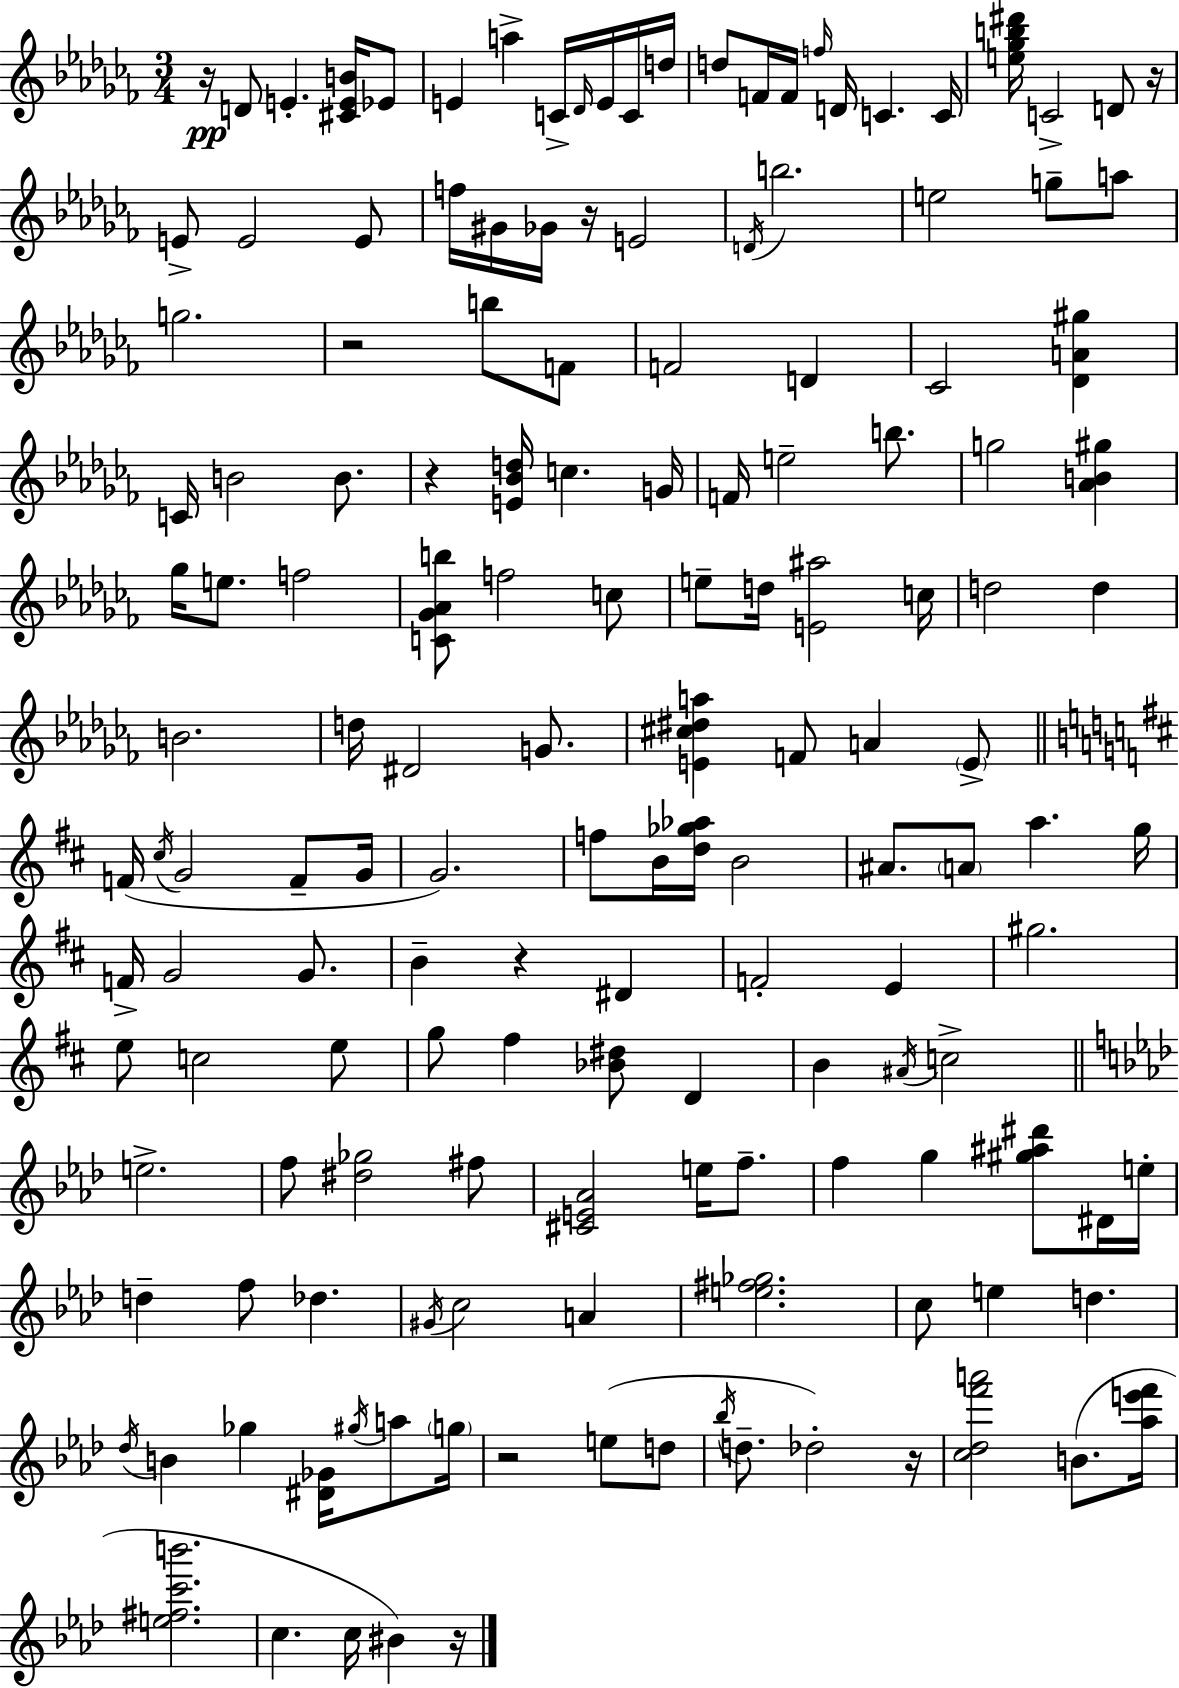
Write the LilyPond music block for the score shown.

{
  \clef treble
  \numericTimeSignature
  \time 3/4
  \key aes \minor
  r16\pp d'8 e'4.-. <cis' e' b'>16 ees'8 | e'4 a''4-> c'16-> \grace { des'16 } e'16 c'16 d''16 | d''8 f'16 f'16 \grace { f''16 } d'16 c'4. c'16 | <e'' ges'' b'' dis'''>16 c'2-> d'8 r16 | \break e'8-> e'2 e'8 | f''16 gis'16 ges'16 r16 e'2 | \acciaccatura { d'16 } b''2. | e''2 g''8-- a''8 | \break g''2. | r2 b''8 f'8 | f'2 d'4 | ces'2 <des' a' gis''>4 | \break c'16 b'2 b'8. | r4 <e' bes' d''>16 c''4. g'16 | f'16 e''2-- b''8. | g''2 <aes' b' gis''>4 | \break ges''16 e''8. f''2 | <c' ges' aes' b''>8 f''2 c''8 | e''8-- d''16 <e' ais''>2 c''16 | d''2 d''4 | \break b'2. | d''16 dis'2 g'8. | <e' cis'' dis'' a''>4 f'8 a'4 \parenthesize e'8-> | \bar "||" \break \key b \minor f'16( \acciaccatura { cis''16 } g'2 f'8-- g'16 | g'2.) | f''8 b'16 <d'' ges'' aes''>16 b'2 | ais'8. \parenthesize a'8 a''4. g''16 | \break f'16-> g'2 g'8. | b'4-- r4 dis'4 | f'2-. e'4 | gis''2. | \break e''8 c''2 e''8 | g''8 fis''4 <bes' dis''>8 d'4 | b'4 \acciaccatura { ais'16 } c''2-> | \bar "||" \break \key aes \major e''2.-> | f''8 <dis'' ges''>2 fis''8 | <cis' e' aes'>2 e''16 f''8.-- | f''4 g''4 <gis'' ais'' dis'''>8 dis'16 e''16-. | \break d''4-- f''8 des''4. | \acciaccatura { gis'16 } c''2 a'4 | <e'' fis'' ges''>2. | c''8 e''4 d''4. | \break \acciaccatura { des''16 } b'4 ges''4 <dis' ges'>16 \acciaccatura { gis''16 } a''8 \parenthesize g''16 | r2 e''8( d''8 | \acciaccatura { bes''16 } d''8.-- des''2-.) r16 | <c'' des'' f''' a'''>2 b'8.( <aes'' e''' f'''>16 | \break <e'' fis'' c''' b'''>2. | c''4. c''16 bis'4) r16 | \bar "|."
}